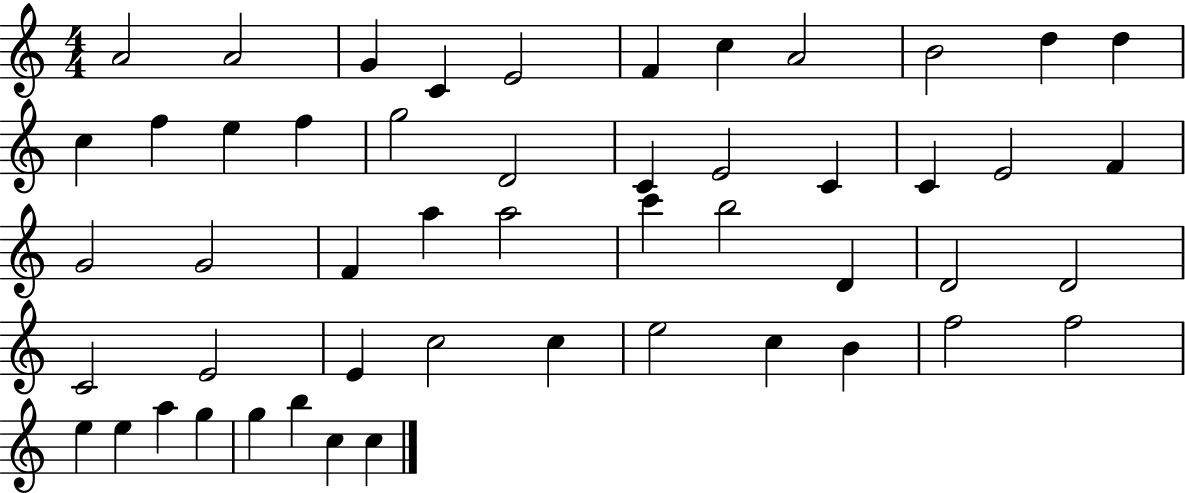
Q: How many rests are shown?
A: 0